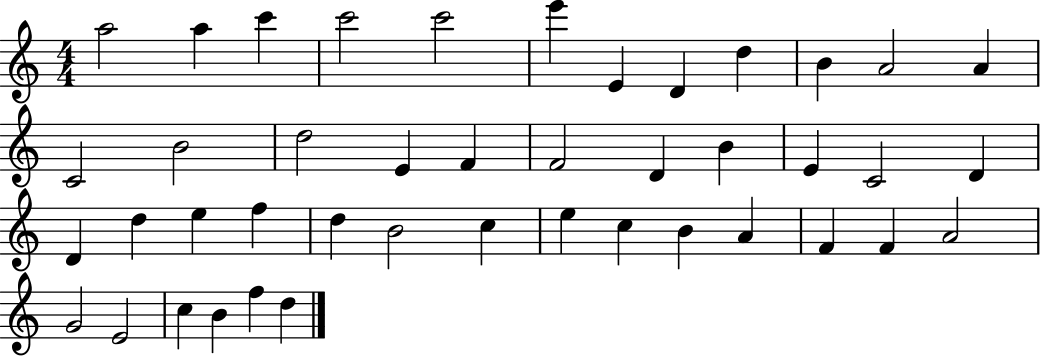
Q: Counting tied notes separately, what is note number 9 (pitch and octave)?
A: D5